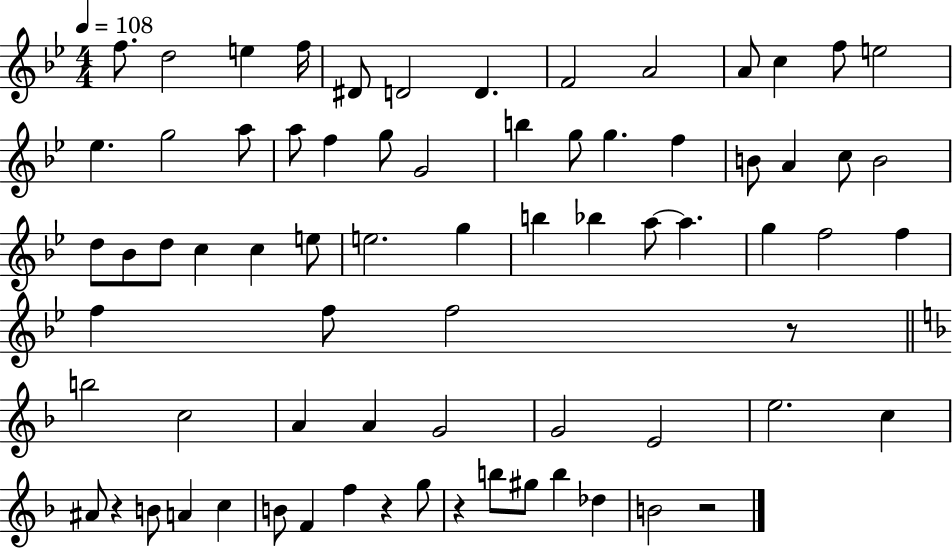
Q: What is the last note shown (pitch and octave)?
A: B4